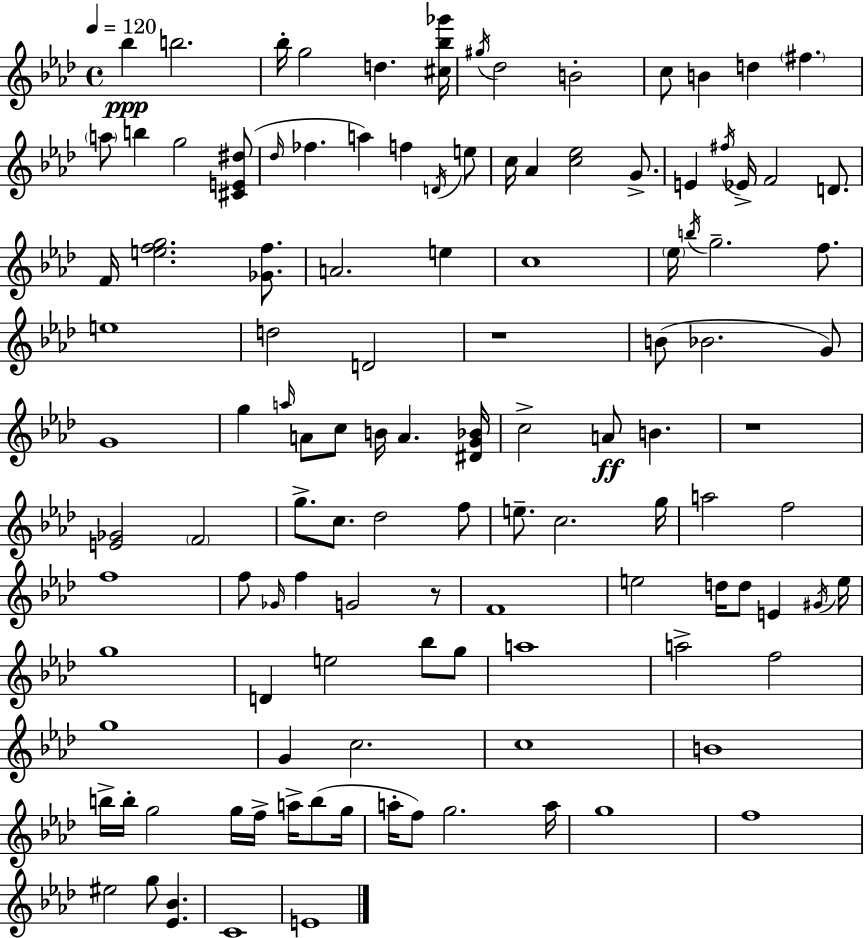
Bb5/q B5/h. Bb5/s G5/h D5/q. [C#5,Bb5,Gb6]/s {G#5/s} Db5/h B4/h C5/e B4/q D5/q F#5/q. A5/e B5/q G5/h [C#4,E4,D#5]/e {Db5/s} Fb5/q. A5/q F5/q {D4/s} E5/e C5/s Ab4/q [C5,Eb5]/h G4/e. E4/q {F#5/s} Eb4/s F4/h D4/e. F4/s [E5,F5,G5]/h. [Gb4,F5]/e. A4/h. E5/q C5/w Eb5/s {B5/s} G5/h. F5/e. E5/w D5/h D4/h R/w B4/e Bb4/h. G4/e G4/w G5/q {A5/s} A4/e C5/e B4/s A4/q. [D#4,G4,Bb4]/s C5/h A4/e B4/q. R/w [E4,Gb4]/h F4/h G5/e. C5/e. Db5/h F5/e E5/e. C5/h. G5/s A5/h F5/h F5/w F5/e {Gb4/s} F5/q G4/h R/e F4/w E5/h D5/s D5/e E4/q {G#4/s} E5/s G5/w D4/q E5/h Bb5/e G5/e A5/w A5/h F5/h G5/w G4/q C5/h. C5/w B4/w B5/s B5/s G5/h G5/s F5/s A5/s B5/e G5/s A5/s F5/e G5/h. A5/s G5/w F5/w E#5/h G5/e [Eb4,Bb4]/q. C4/w E4/w